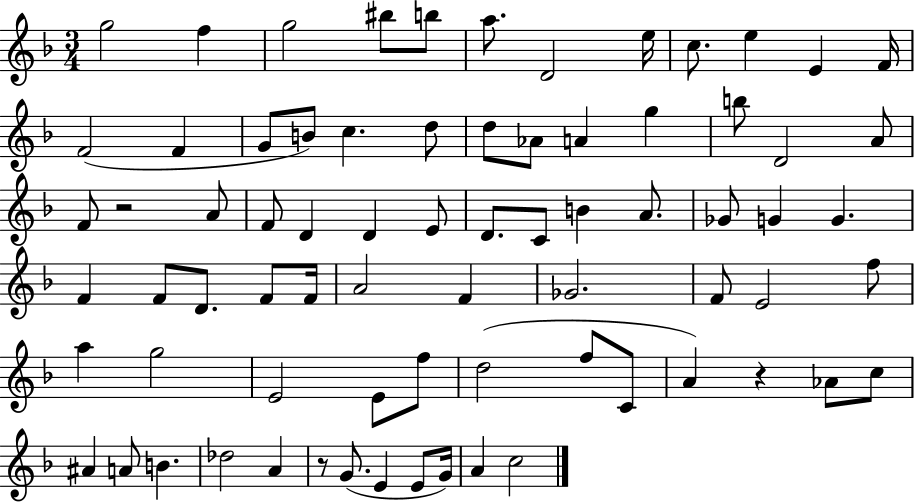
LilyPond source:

{
  \clef treble
  \numericTimeSignature
  \time 3/4
  \key f \major
  g''2 f''4 | g''2 bis''8 b''8 | a''8. d'2 e''16 | c''8. e''4 e'4 f'16 | \break f'2( f'4 | g'8 b'8) c''4. d''8 | d''8 aes'8 a'4 g''4 | b''8 d'2 a'8 | \break f'8 r2 a'8 | f'8 d'4 d'4 e'8 | d'8. c'8 b'4 a'8. | ges'8 g'4 g'4. | \break f'4 f'8 d'8. f'8 f'16 | a'2 f'4 | ges'2. | f'8 e'2 f''8 | \break a''4 g''2 | e'2 e'8 f''8 | d''2( f''8 c'8 | a'4) r4 aes'8 c''8 | \break ais'4 a'8 b'4. | des''2 a'4 | r8 g'8.( e'4 e'8 g'16) | a'4 c''2 | \break \bar "|."
}